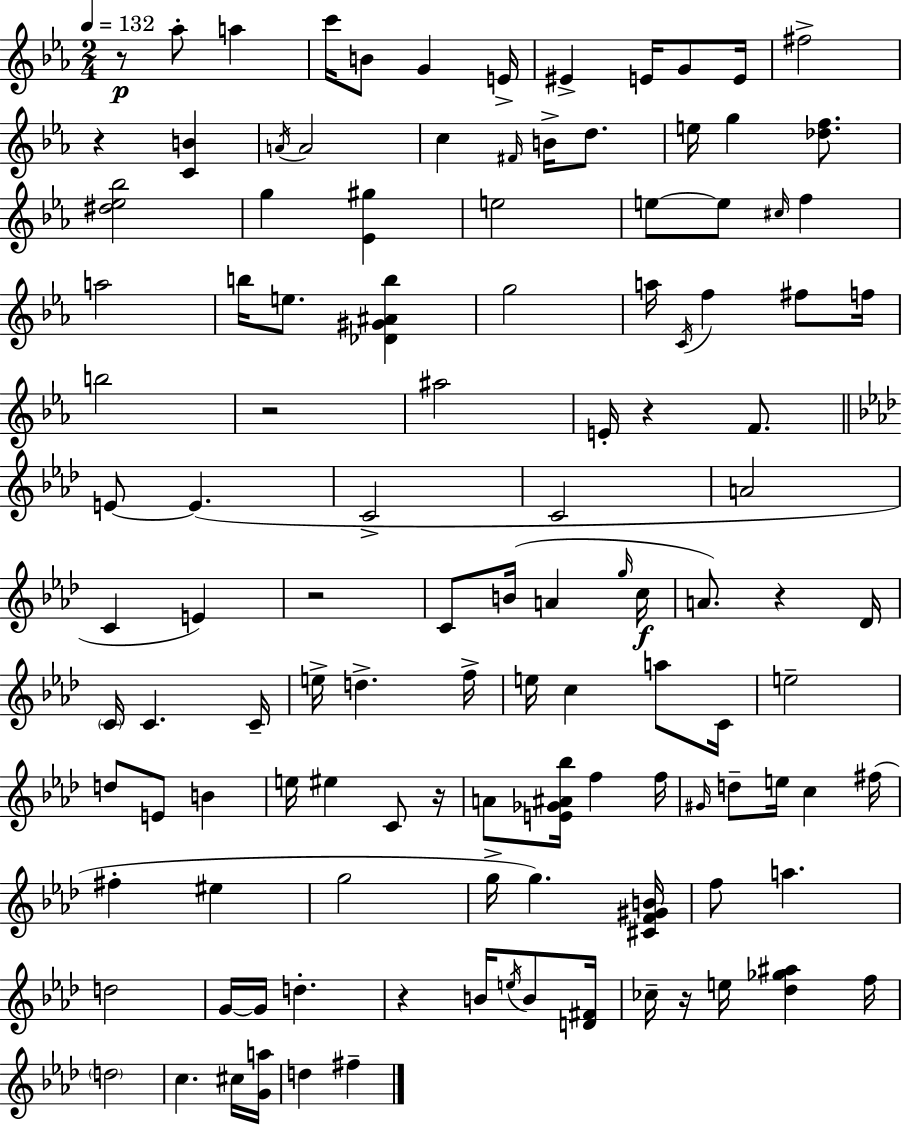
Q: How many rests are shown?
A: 9